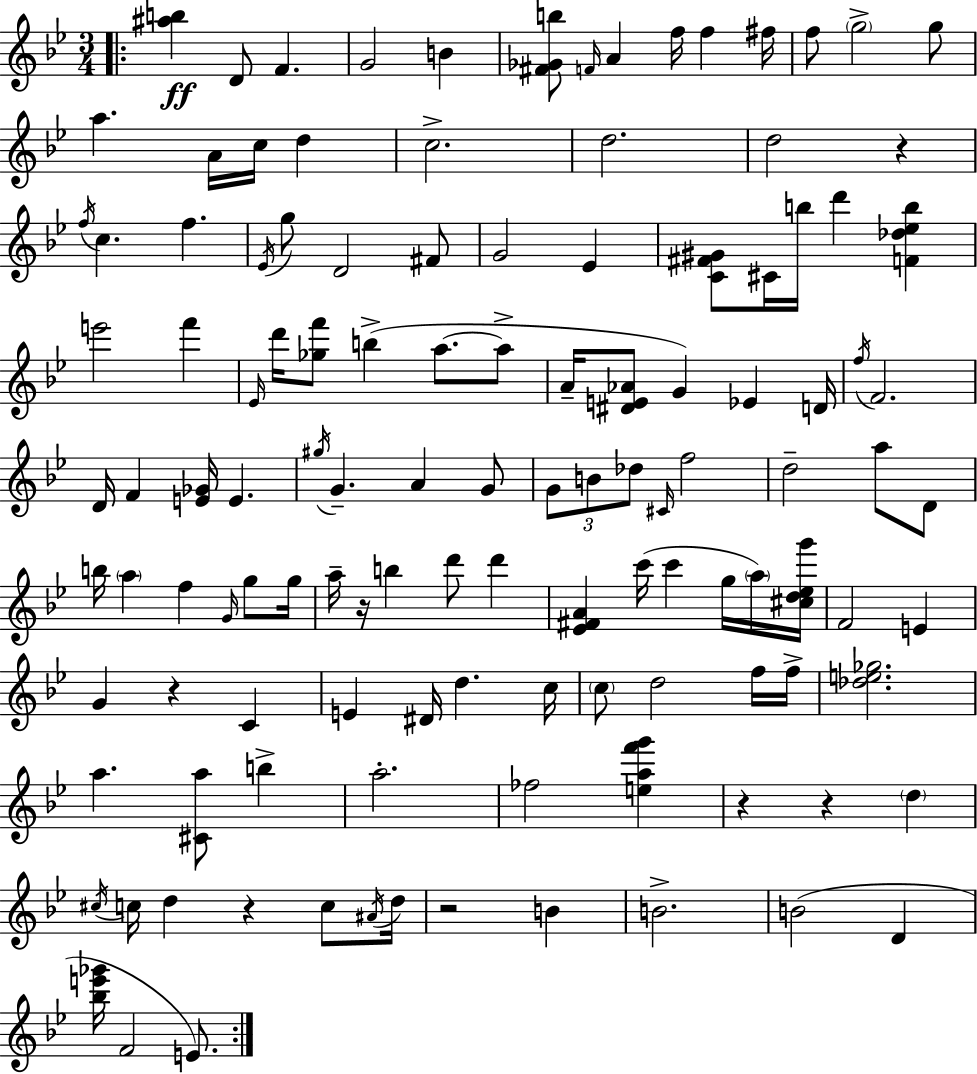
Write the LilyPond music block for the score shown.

{
  \clef treble
  \numericTimeSignature
  \time 3/4
  \key g \minor
  \repeat volta 2 { \bar ".|:" <ais'' b''>4\ff d'8 f'4. | g'2 b'4 | <fis' ges' b''>8 \grace { f'16 } a'4 f''16 f''4 fis''16 | f''8 \parenthesize g''2-> g''8 | \break a''4. a'16 c''16 d''4 | c''2.-> | d''2. | d''2 r4 | \break \acciaccatura { f''16 } c''4. f''4. | \acciaccatura { ees'16 } g''8 d'2 fis'8 | g'2 ees'4 | <c' fis' gis'>8 cis'16 b''16 d'''4 <f' des'' ees'' b''>4 | \break e'''2 f'''4 | \grace { ees'16 } d'''16 <ges'' f'''>8 b''4->( a''8.~ a''8-> | a'16-- <dis' e' aes'>8 g'4) ees'4 d'16 | \acciaccatura { f''16 } f'2. | \break d'16 f'4 <e' ges'>16 e'4. | \acciaccatura { gis''16 } g'4.-- a'4 g'8 | \tuplet 3/2 { g'8 b'8 des''8 } \grace { cis'16 } f''2 | d''2-- a''8 d'8 | \break b''16 \parenthesize a''4 f''4 \grace { g'16 } g''8 g''16 | a''16-- r16 b''4 d'''8 d'''4 | <ees' fis' a'>4 c'''16( c'''4 g''16 \parenthesize a''16) <cis'' d'' ees'' g'''>16 | f'2 e'4 | \break g'4 r4 c'4 | e'4 dis'16 d''4. c''16 | \parenthesize c''8 d''2 f''16 f''16-> | <des'' e'' ges''>2. | \break a''4. <cis' a''>8 b''4-> | a''2.-. | fes''2 <e'' a'' f''' g'''>4 | r4 r4 \parenthesize d''4 | \break \acciaccatura { cis''16 } c''16 d''4 r4 c''8 \acciaccatura { ais'16 } d''16 | r2 b'4 | b'2.-> | b'2( d'4 | \break <bes'' e''' ges'''>16 f'2 e'8.) | }
}